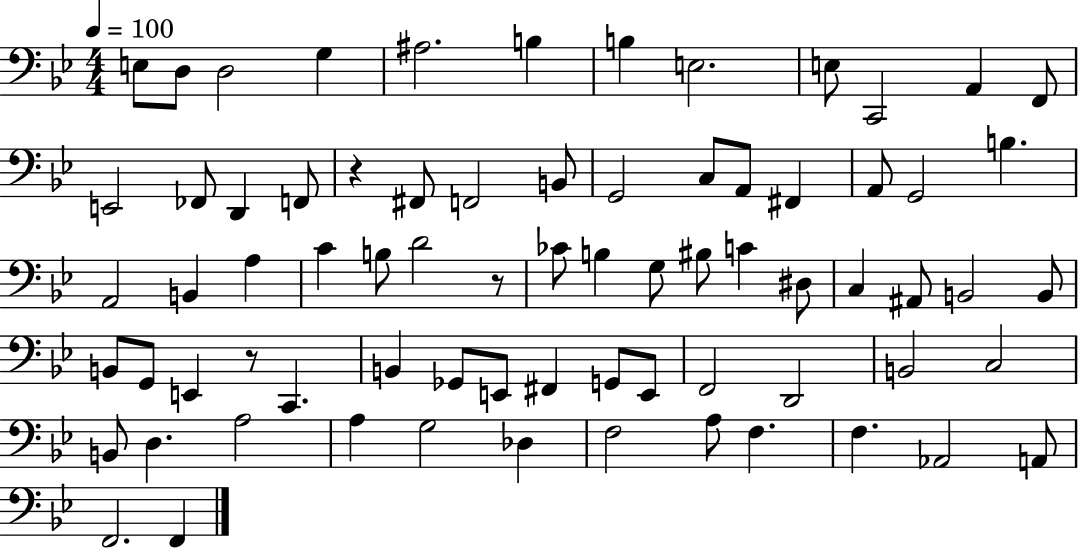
E3/e D3/e D3/h G3/q A#3/h. B3/q B3/q E3/h. E3/e C2/h A2/q F2/e E2/h Fb2/e D2/q F2/e R/q F#2/e F2/h B2/e G2/h C3/e A2/e F#2/q A2/e G2/h B3/q. A2/h B2/q A3/q C4/q B3/e D4/h R/e Cb4/e B3/q G3/e B#3/e C4/q D#3/e C3/q A#2/e B2/h B2/e B2/e G2/e E2/q R/e C2/q. B2/q Gb2/e E2/e F#2/q G2/e E2/e F2/h D2/h B2/h C3/h B2/e D3/q. A3/h A3/q G3/h Db3/q F3/h A3/e F3/q. F3/q. Ab2/h A2/e F2/h. F2/q